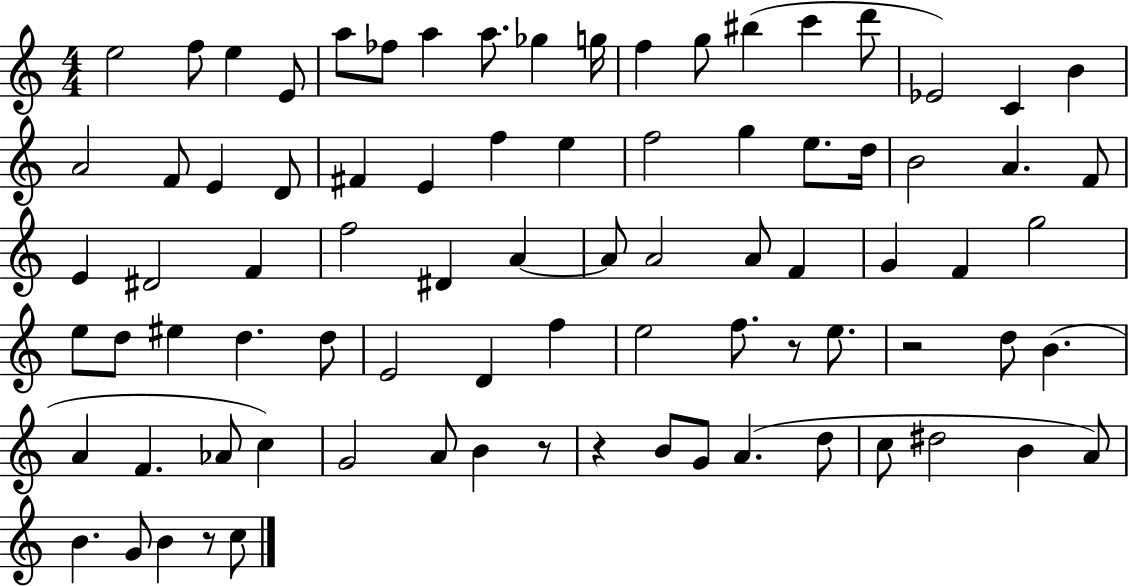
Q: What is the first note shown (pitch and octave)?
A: E5